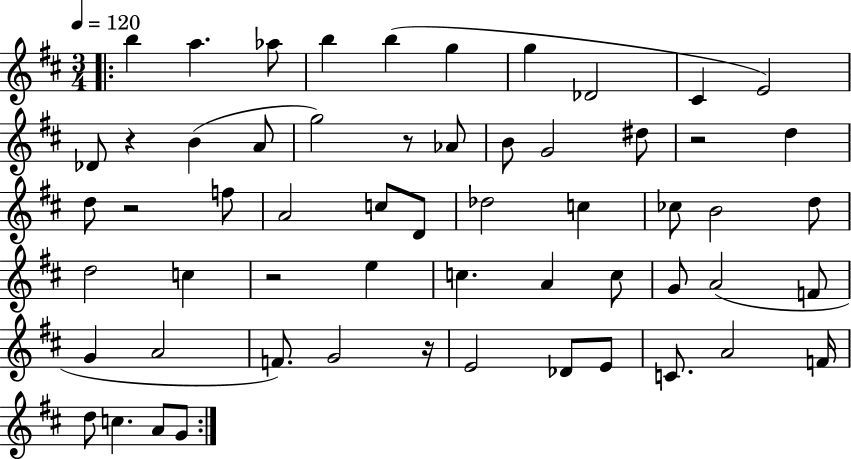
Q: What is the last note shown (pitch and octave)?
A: G4